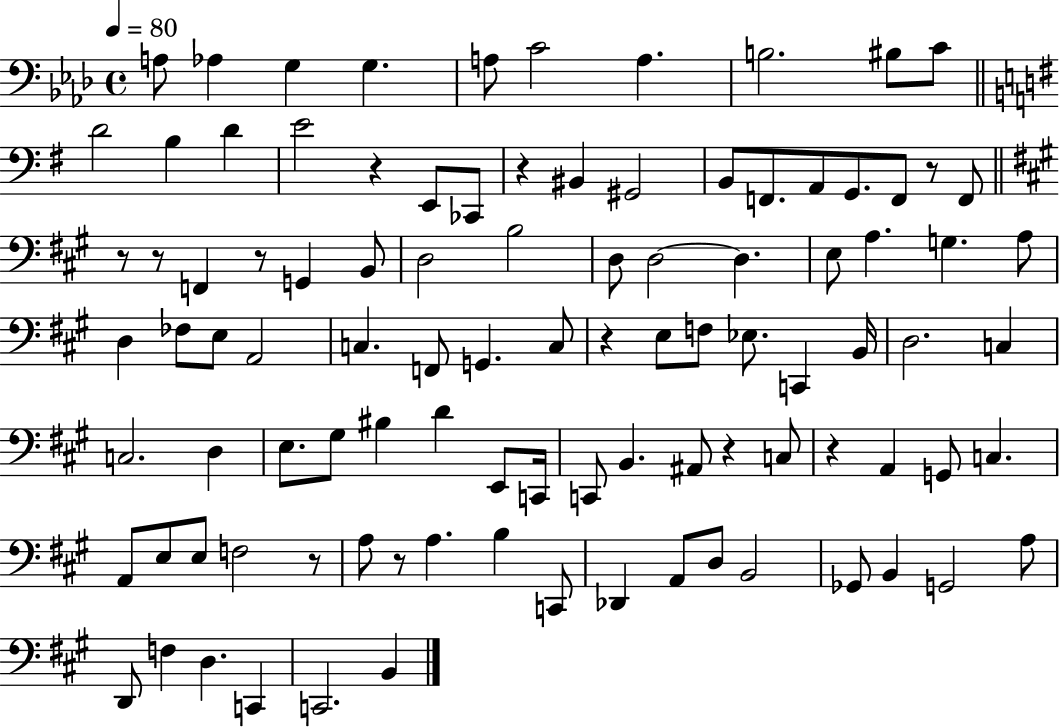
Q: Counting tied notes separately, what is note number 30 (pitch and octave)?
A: D3